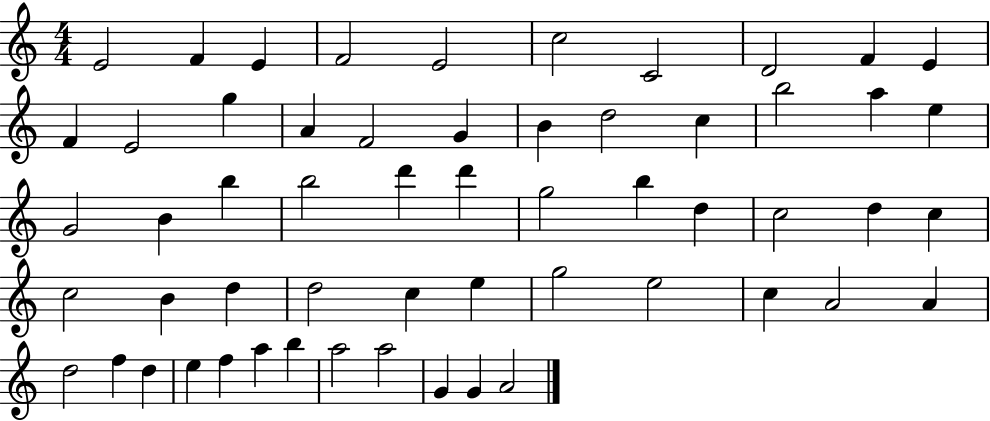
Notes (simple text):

E4/h F4/q E4/q F4/h E4/h C5/h C4/h D4/h F4/q E4/q F4/q E4/h G5/q A4/q F4/h G4/q B4/q D5/h C5/q B5/h A5/q E5/q G4/h B4/q B5/q B5/h D6/q D6/q G5/h B5/q D5/q C5/h D5/q C5/q C5/h B4/q D5/q D5/h C5/q E5/q G5/h E5/h C5/q A4/h A4/q D5/h F5/q D5/q E5/q F5/q A5/q B5/q A5/h A5/h G4/q G4/q A4/h